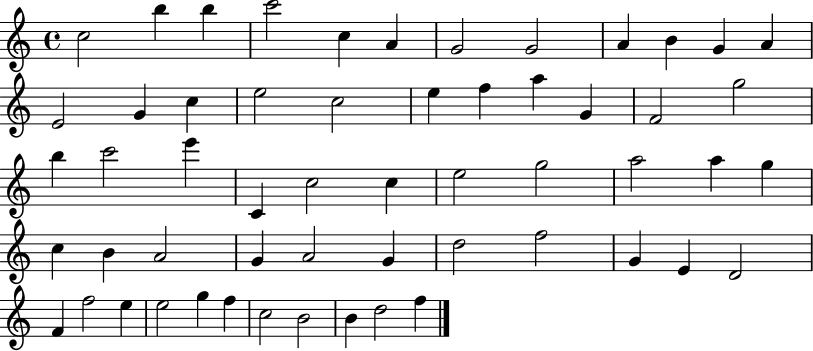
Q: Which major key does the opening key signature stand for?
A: C major